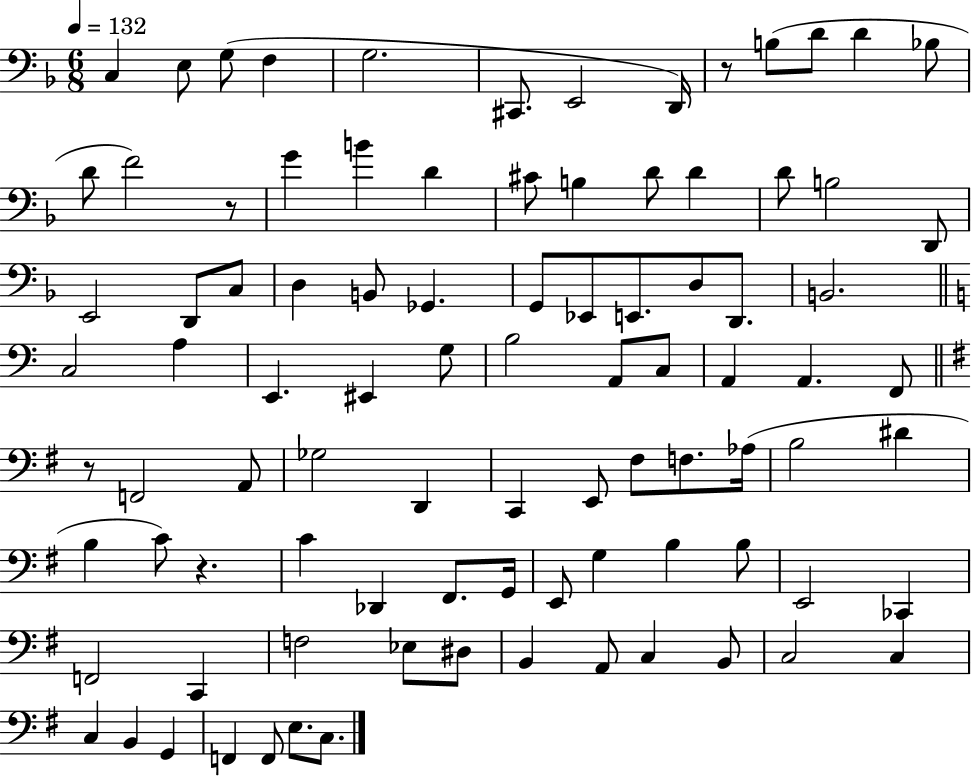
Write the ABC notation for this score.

X:1
T:
M:6/8
L:1/8
Q:1/4=132
K:F clef=bass
C,2 E, (G, F,2 | G,6 | ^C,,3/2 E,,4 D,,/2) | z (=B, D D2 _B, |
D F4) z | G2 =B2 D2 | ^C =B,2 D D2 | D =B,4 D,, |
E,,4 D,, C, | D,2 =B,, _G,,3 | G,, _E,, =E,,3/2 D, D,,3/2 | =B,,6 ||
K:C clef=bass
C,4 A,2 | E,,3 ^E,,2 G, | B,4 A,, C, | A,,2 A,,3 F,, ||
K:Em clef=bass
z =F,,4 A,, | _G,4 D,,2 | C,,2 E,, F, =F,3/2 (_A,/2 | B,4 ^D2 |
B,2 C) z3 | C2 _D,,2 F,,3/2 G,,/2 | E,, G,2 B,2 B, | E,,4 _C,,2 |
=F,,4 C,,2 | =F,4 _E, ^D, | B,,2 A,, C,2 B,, | C,4 C,2 |
C,2 B,,2 G,,2 | =F,,2 =F,, E,3/2 C,3/2 |]